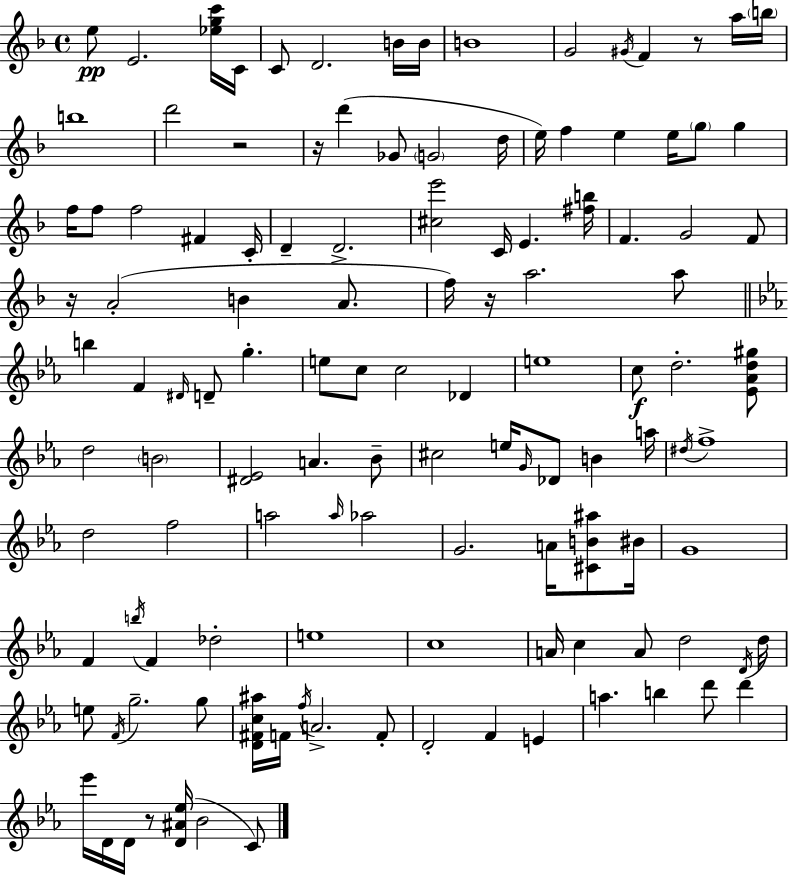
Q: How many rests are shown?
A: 6